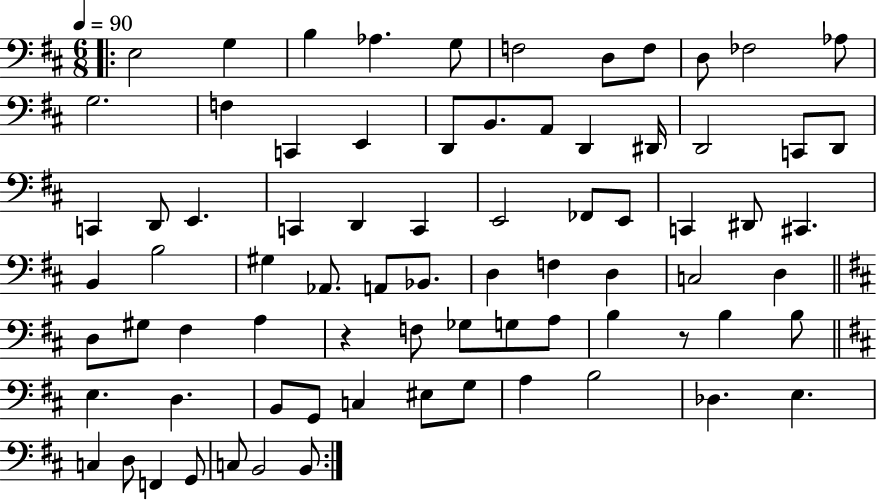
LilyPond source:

{
  \clef bass
  \numericTimeSignature
  \time 6/8
  \key d \major
  \tempo 4 = 90
  \repeat volta 2 { \bar ".|:" e2 g4 | b4 aes4. g8 | f2 d8 f8 | d8 fes2 aes8 | \break g2. | f4 c,4 e,4 | d,8 b,8. a,8 d,4 dis,16 | d,2 c,8 d,8 | \break c,4 d,8 e,4. | c,4 d,4 c,4 | e,2 fes,8 e,8 | c,4 dis,8 cis,4. | \break b,4 b2 | gis4 aes,8. a,8 bes,8. | d4 f4 d4 | c2 d4 | \break \bar "||" \break \key d \major d8 gis8 fis4 a4 | r4 f8 ges8 g8 a8 | b4 r8 b4 b8 | \bar "||" \break \key b \minor e4. d4. | b,8 g,8 c4 eis8 g8 | a4 b2 | des4. e4. | \break c4 d8 f,4 g,8 | c8 b,2 b,8 | }
}